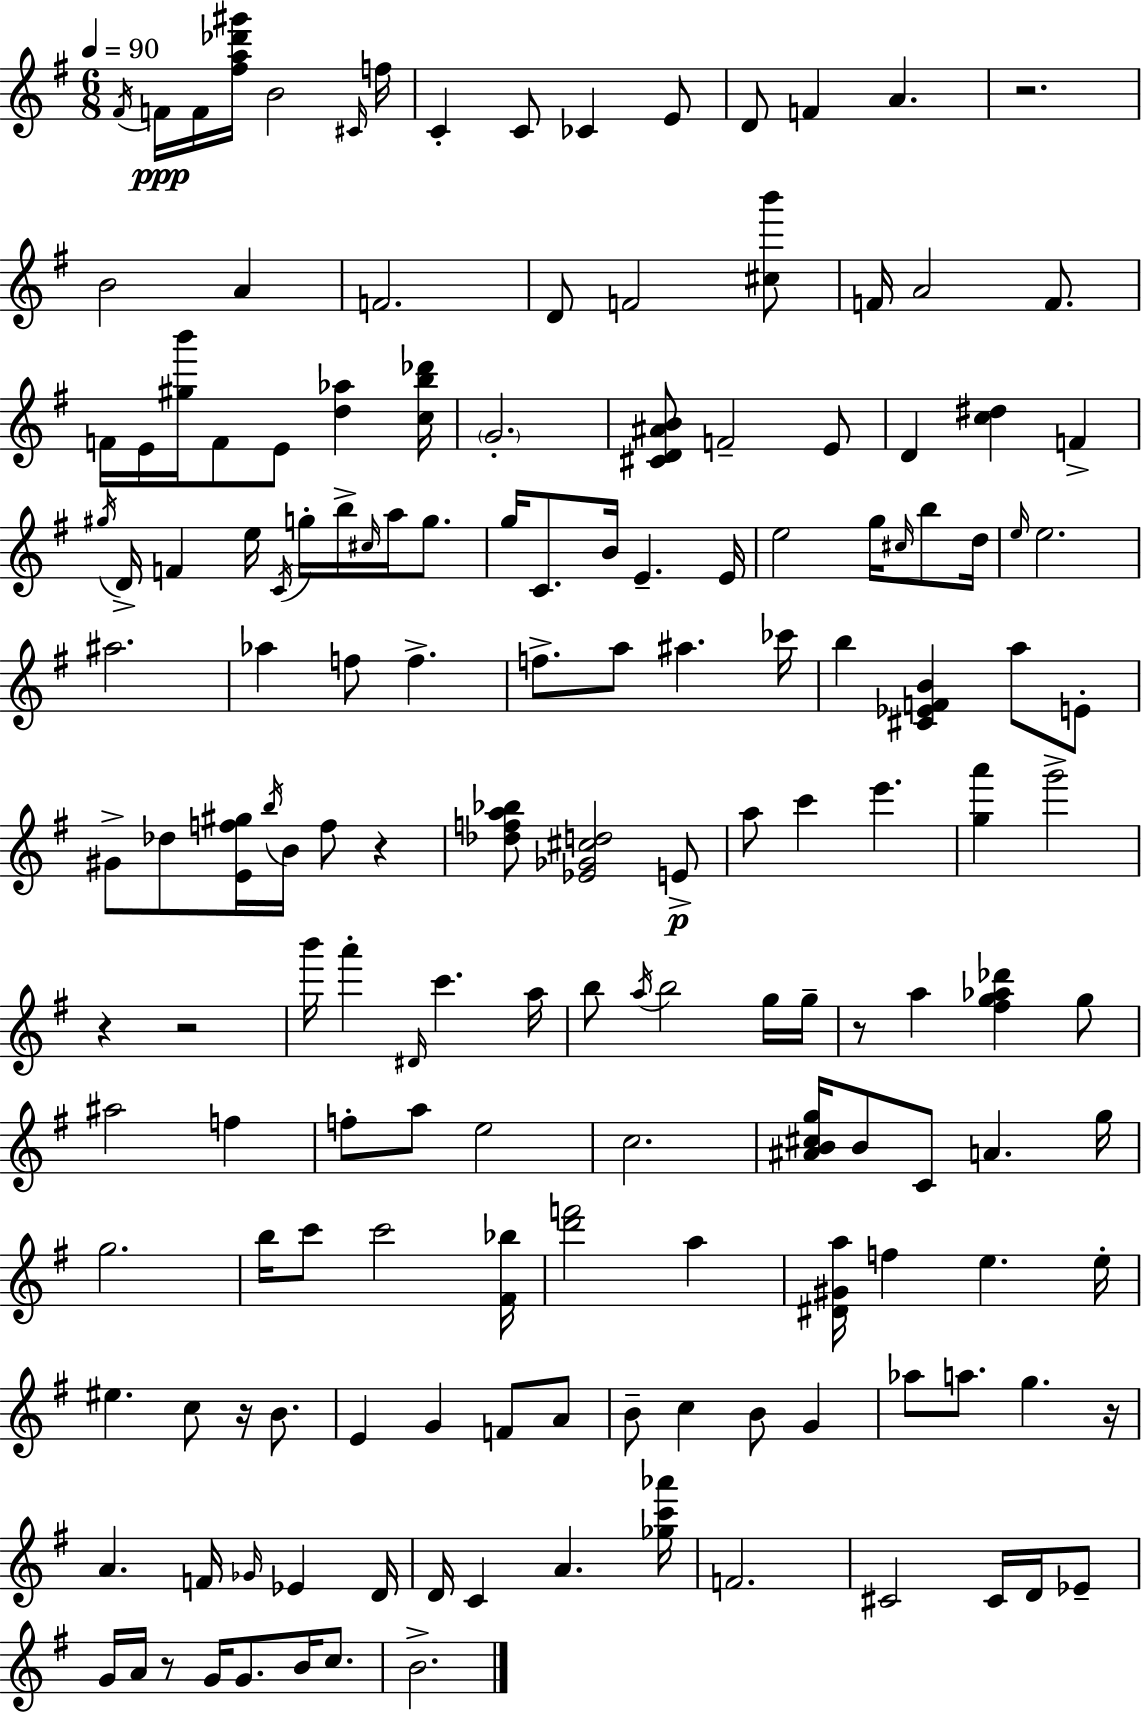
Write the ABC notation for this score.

X:1
T:
M:6/8
L:1/8
Q:1/4=90
K:Em
{/F/2} !ppp!=F/2 =F/2 [^fa_d'^g']/2 B4 {^C/2} =f/2 | .C2 C _C2 E | D =F2 A3 | z6 |
B4 A2 | =F6 | D =F4 [^cb'] | =F/2 A4 =F3/2 |
=F/2 E/2 [^gb']/2 =F E [d_a]2 [cb_d']/2 | .G6 | [^CD^AB] !tenuto!=F4 E | D2 [c^d]2 !accent!=F2 |
{/^g/2} !accent!D/2 =F2 e/2 {/C/2} .=g/2 !accent!b/2 {^c/2} a/2 =g3/2 | g/2 C3/2 B/2 !tenuto!E3 E/2 | e4 g/2 {^c/2} b d/2 | {e/2} e6 |
^a6 | _a2 =f !accent!=f3 | !accent!=f3/2 a ^a3 _c'/2 | b2 [^C_E=FB]2 a .=E |
!accent!^G _d [E=f^g]/2 {/b/2} B/2 =f z2 | [_d=fa_b] [_E_G^c=d]4 !p!!accent!=E | a c'2 e'3 | [ga']2 !accent!g'4 |
z2 z4 | b'/2 .a'2 {^D/2} c'3 a/2 | b {/a/2} b4 g/2 !tenuto!g/2 | z a2 [fg_a_d']2 g |
^a4 =f2 | .=f a e4 | c6 | [^AB^cg]/2 B =C =A3 g/2 |
g6 | b/2 c' c'4 [F_b]/2 | [d'=f']4 a2 | [^D^Ga]/2 =f2 e3 .e/2 |
^e3 c z/2 B3/2 | E2 G2 =F A | !tenuto!B c2 B G2 | _a =a3/2 g3 z/2 |
A3 =F/2 {_G/2} _E2 D/2 | D/2 C2 A3 [_gc'_a']/2 | =F6 | ^C4 ^C/2 D/2 !tenuto!_E |
G/2 A/2 z G/2 G3/2 B/2 c3/2 | !accent!B6 |]